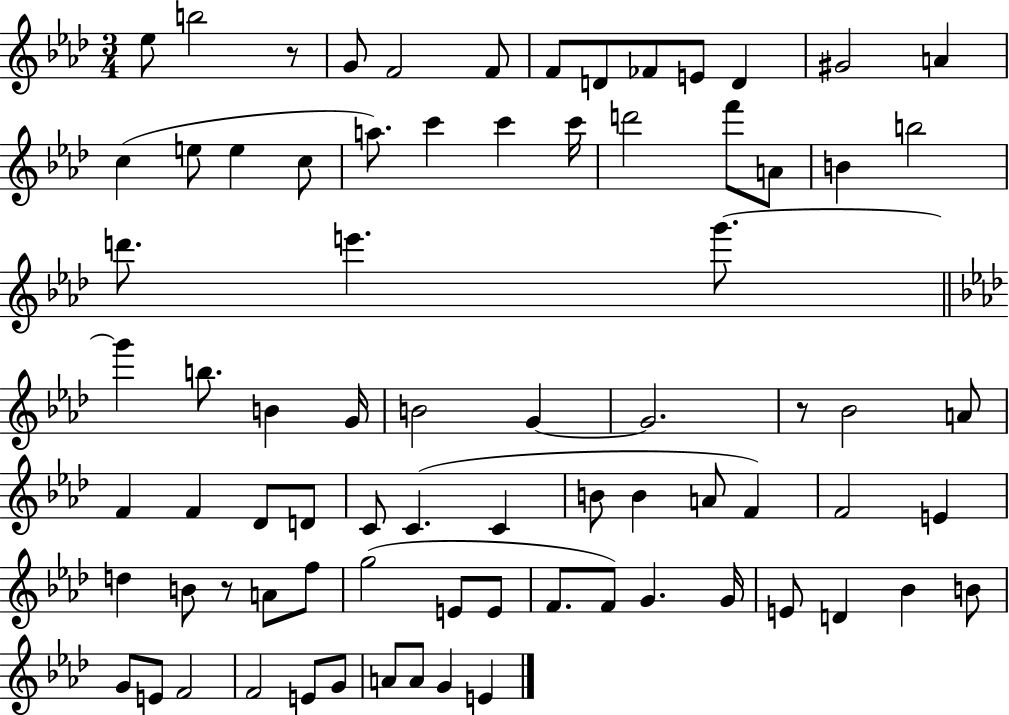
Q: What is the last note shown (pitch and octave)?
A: E4